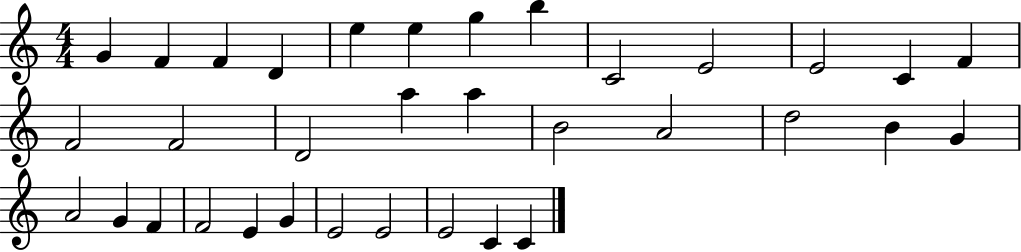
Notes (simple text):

G4/q F4/q F4/q D4/q E5/q E5/q G5/q B5/q C4/h E4/h E4/h C4/q F4/q F4/h F4/h D4/h A5/q A5/q B4/h A4/h D5/h B4/q G4/q A4/h G4/q F4/q F4/h E4/q G4/q E4/h E4/h E4/h C4/q C4/q